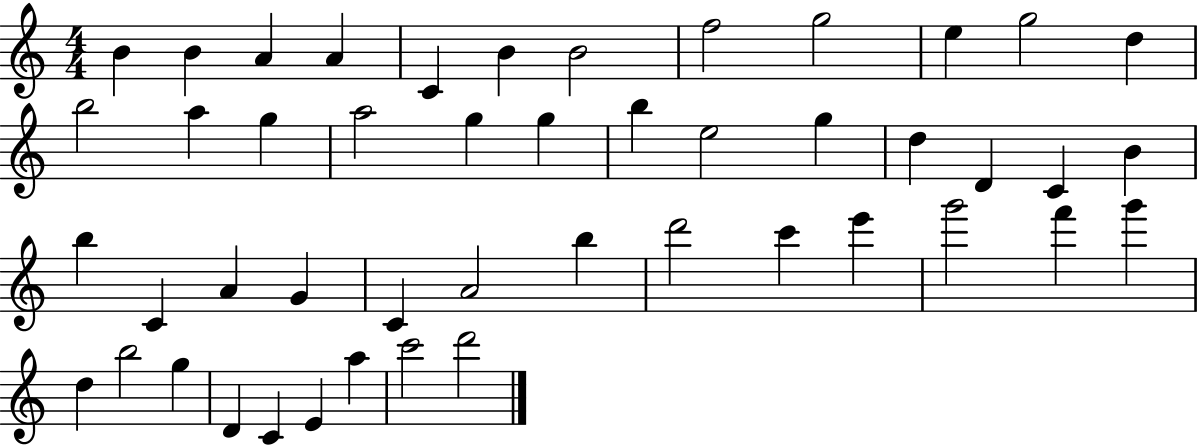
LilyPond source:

{
  \clef treble
  \numericTimeSignature
  \time 4/4
  \key c \major
  b'4 b'4 a'4 a'4 | c'4 b'4 b'2 | f''2 g''2 | e''4 g''2 d''4 | \break b''2 a''4 g''4 | a''2 g''4 g''4 | b''4 e''2 g''4 | d''4 d'4 c'4 b'4 | \break b''4 c'4 a'4 g'4 | c'4 a'2 b''4 | d'''2 c'''4 e'''4 | g'''2 f'''4 g'''4 | \break d''4 b''2 g''4 | d'4 c'4 e'4 a''4 | c'''2 d'''2 | \bar "|."
}